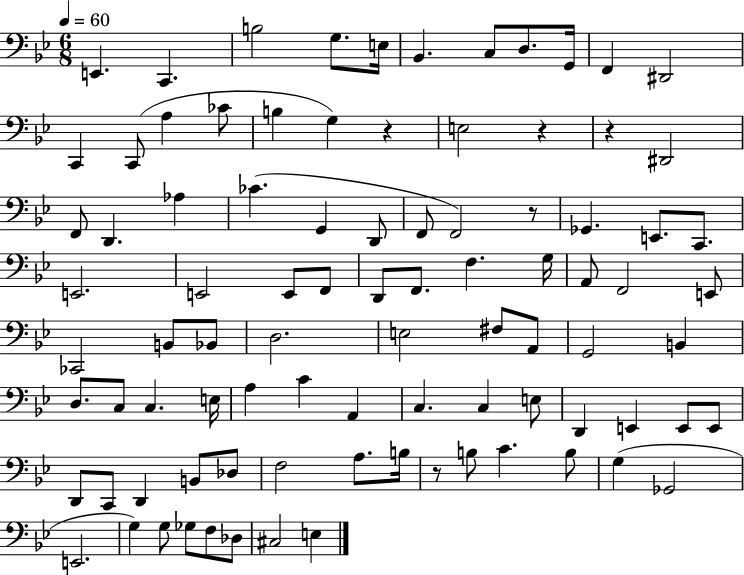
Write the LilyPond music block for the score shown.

{
  \clef bass
  \numericTimeSignature
  \time 6/8
  \key bes \major
  \tempo 4 = 60
  e,4. c,4. | b2 g8. e16 | bes,4. c8 d8. g,16 | f,4 dis,2 | \break c,4 c,8( a4 ces'8 | b4 g4) r4 | e2 r4 | r4 dis,2 | \break f,8 d,4. aes4 | ces'4.( g,4 d,8 | f,8 f,2) r8 | ges,4. e,8. c,8. | \break e,2. | e,2 e,8 f,8 | d,8 f,8. f4. g16 | a,8 f,2 e,8 | \break ces,2 b,8 bes,8 | d2. | e2 fis8 a,8 | g,2 b,4 | \break d8. c8 c4. e16 | a4 c'4 a,4 | c4. c4 e8 | d,4 e,4 e,8 e,8 | \break d,8 c,8 d,4 b,8 des8 | f2 a8. b16 | r8 b8 c'4. b8 | g4( ges,2 | \break e,2. | g4) g8 ges8 f8 des8 | cis2 e4 | \bar "|."
}